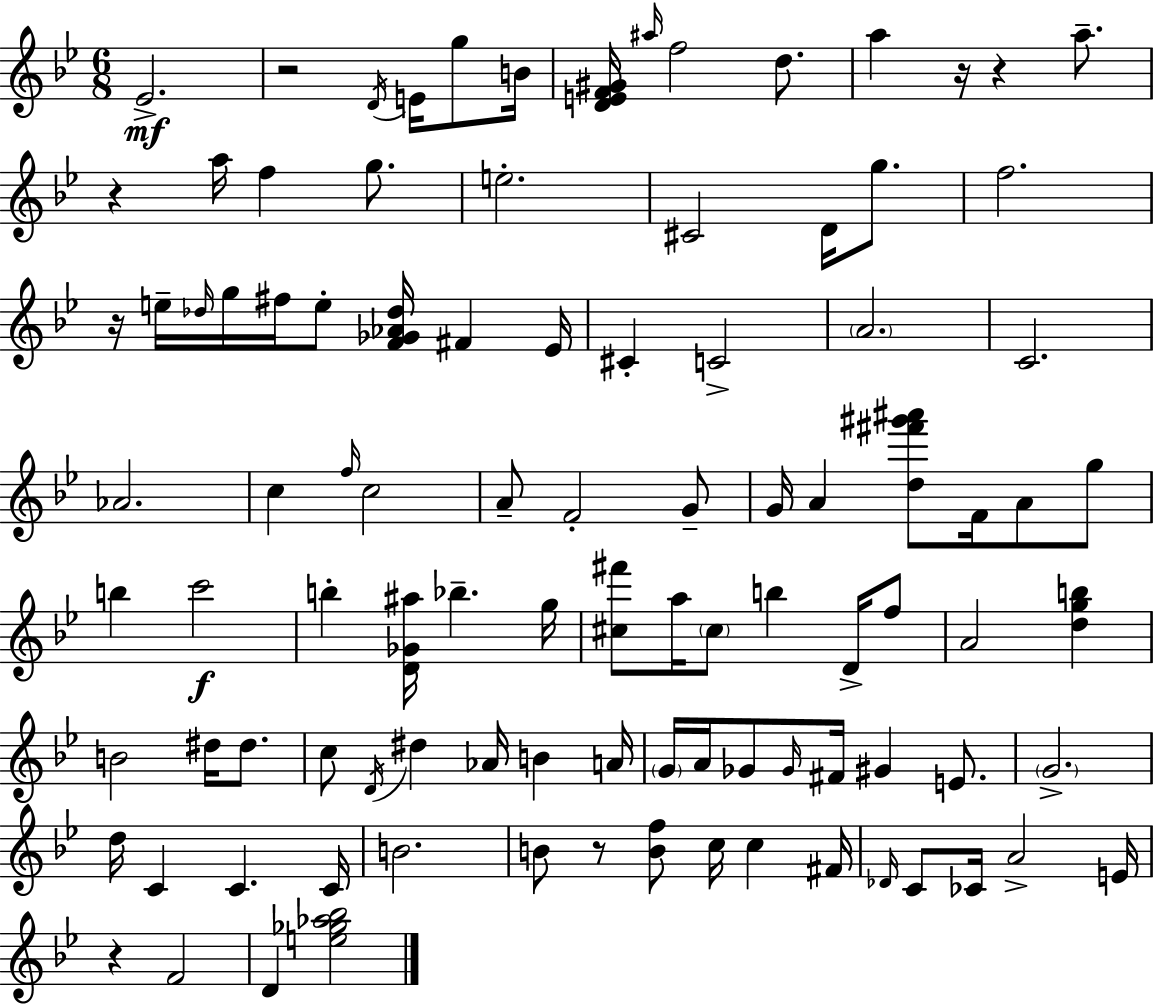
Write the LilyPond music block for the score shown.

{
  \clef treble
  \numericTimeSignature
  \time 6/8
  \key bes \major
  ees'2.->\mf | r2 \acciaccatura { d'16 } e'16 g''8 b'16 | <d' e' f' gis'>16 \grace { ais''16 } f''2 d''8. | a''4 r16 r4 a''8.-- | \break r4 a''16 f''4 g''8. | e''2.-. | cis'2 d'16 g''8. | f''2. | \break r16 e''16-- \grace { des''16 } g''16 fis''16 e''8-. <f' ges' aes' des''>16 fis'4 ees'16 | cis'4-. c'2-> | \parenthesize a'2. | c'2. | \break aes'2. | c''4 \grace { f''16 } c''2 | a'8-- f'2-. g'8-- | g'16 a'4 <d'' fis''' gis''' ais'''>8 f'16 a'8 g''8 | \break b''4 c'''2\f | b''4-. <d' ges' ais''>16 bes''4.-- g''16 | <cis'' fis'''>8 a''16 \parenthesize cis''8 b''4 d'16-> f''8 | a'2 <d'' g'' b''>4 | \break b'2 dis''16 dis''8. | c''8 \acciaccatura { d'16 } dis''4 aes'16 b'4 a'16 | \parenthesize g'16 a'16 ges'8 \grace { ges'16 } fis'16 gis'4 e'8. | \parenthesize g'2.-> | \break d''16 c'4 c'4. c'16 | b'2. | b'8 r8 <b' f''>8 c''16 c''4 fis'16 | \grace { des'16 } c'8 ces'16 a'2-> e'16 | \break r4 f'2 | d'4 <e'' ges'' aes'' bes''>2 | \bar "|."
}